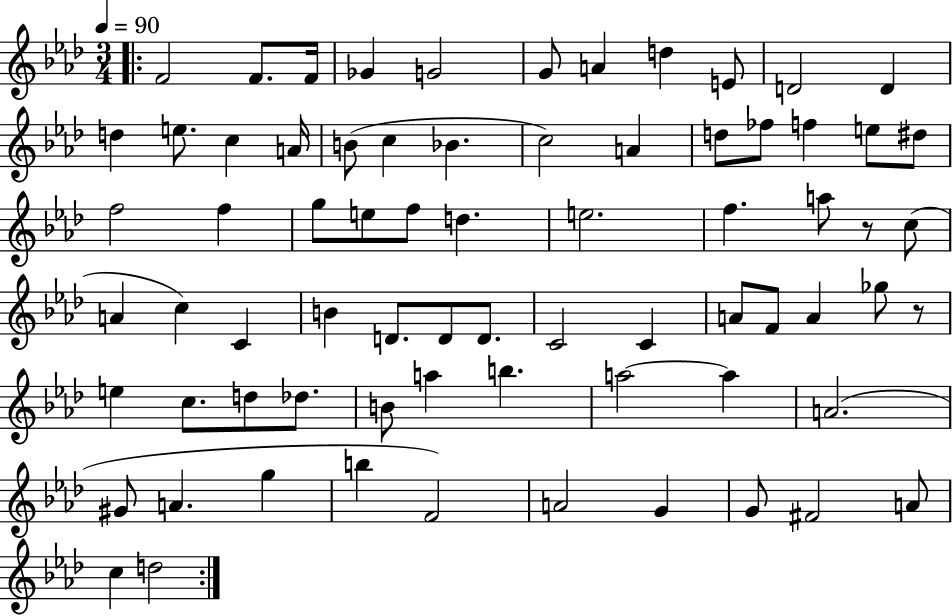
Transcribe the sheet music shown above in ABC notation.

X:1
T:
M:3/4
L:1/8
Q:1/4=90
K:Ab
|: F4 F3/2 F/2 | _G2 =G4 | G =A2 =d2 =E | =D4 =D2 |
=d2 =e3/2 c2 =A/2 | (=B c2 _B3 | c4) =A2 | =d _f =f2 =e ^d |
f4 f2 | g =e f =d3 | =e6 | f3 =a z (c |
=A2 c2) C2 | =B2 =D3/2 =D =D3/2 | C4 C2 | =A F =A2 _g z |
=e2 c3/2 =d _d3/2 | =B =a2 =b3 | =a4- =a2 | (=A6 |
^G =A3 =g2 | =b2 F4) | =A4 G2 | G ^F4 =A |
c2 =d4 :|